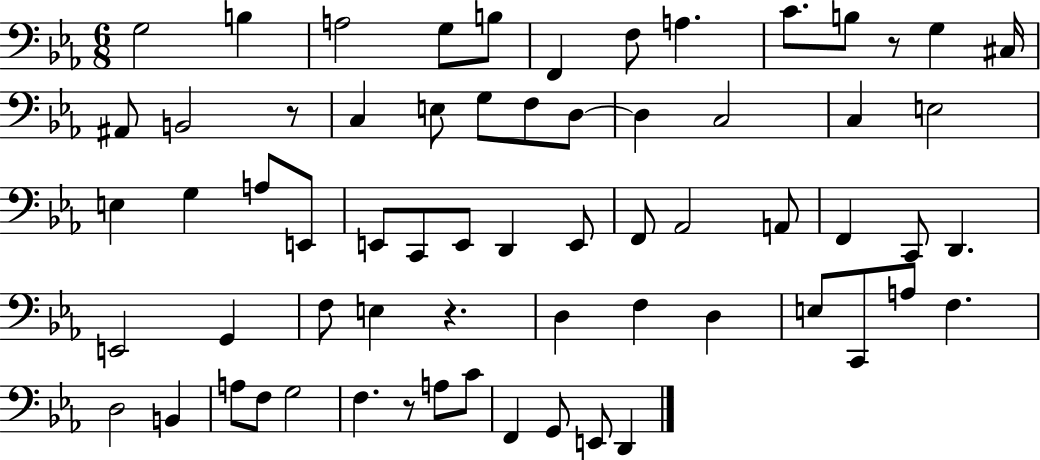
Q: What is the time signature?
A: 6/8